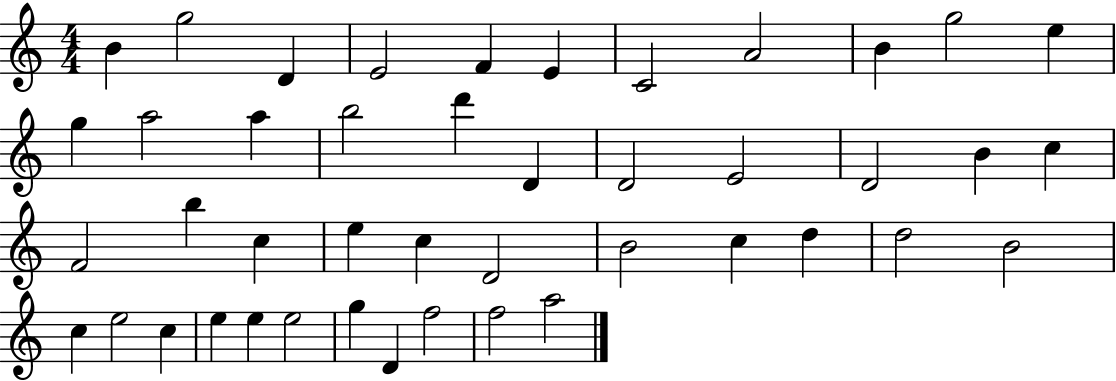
{
  \clef treble
  \numericTimeSignature
  \time 4/4
  \key c \major
  b'4 g''2 d'4 | e'2 f'4 e'4 | c'2 a'2 | b'4 g''2 e''4 | \break g''4 a''2 a''4 | b''2 d'''4 d'4 | d'2 e'2 | d'2 b'4 c''4 | \break f'2 b''4 c''4 | e''4 c''4 d'2 | b'2 c''4 d''4 | d''2 b'2 | \break c''4 e''2 c''4 | e''4 e''4 e''2 | g''4 d'4 f''2 | f''2 a''2 | \break \bar "|."
}